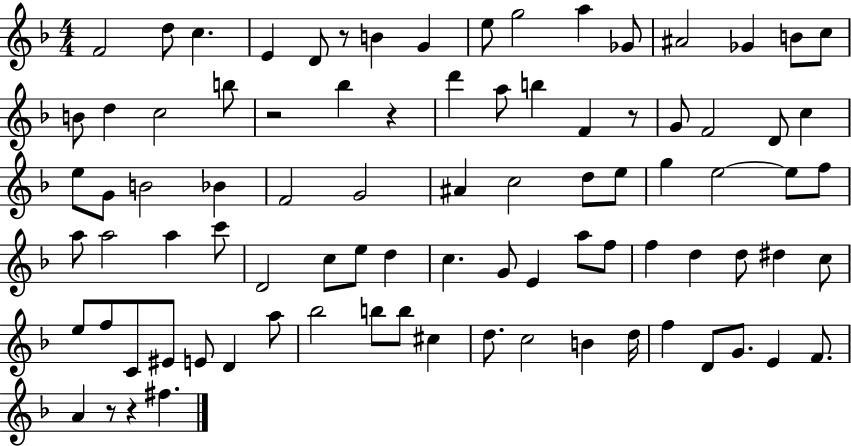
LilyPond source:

{
  \clef treble
  \numericTimeSignature
  \time 4/4
  \key f \major
  f'2 d''8 c''4. | e'4 d'8 r8 b'4 g'4 | e''8 g''2 a''4 ges'8 | ais'2 ges'4 b'8 c''8 | \break b'8 d''4 c''2 b''8 | r2 bes''4 r4 | d'''4 a''8 b''4 f'4 r8 | g'8 f'2 d'8 c''4 | \break e''8 g'8 b'2 bes'4 | f'2 g'2 | ais'4 c''2 d''8 e''8 | g''4 e''2~ e''8 f''8 | \break a''8 a''2 a''4 c'''8 | d'2 c''8 e''8 d''4 | c''4. g'8 e'4 a''8 f''8 | f''4 d''4 d''8 dis''4 c''8 | \break e''8 f''8 c'8 eis'8 e'8 d'4 a''8 | bes''2 b''8 b''8 cis''4 | d''8. c''2 b'4 d''16 | f''4 d'8 g'8. e'4 f'8. | \break a'4 r8 r4 fis''4. | \bar "|."
}